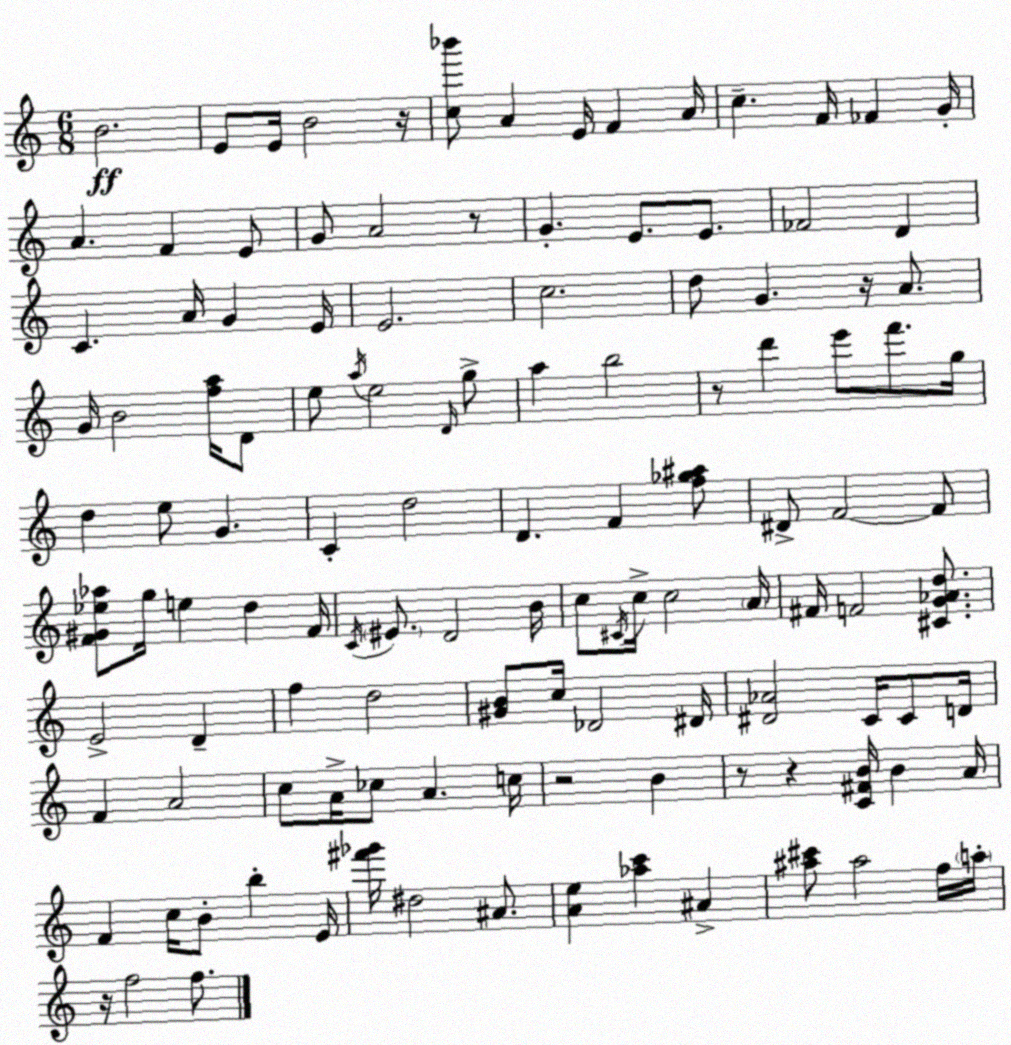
X:1
T:
M:6/8
L:1/8
K:C
!ff!B6 | E E/2 B4 z/2 | [c_b'] A2 E/2 F2 A/2 | !tenuto!c3 F/2 _F2 .G/2 |
A3 F2 E | G A4 z | .G3 E3/2 E3/2 | _F4 D2 |
C3 A/2 G2 E/2 | E6 | c6 | d G3 z/2 A3/2 |
G/2 B4 [fa]/2 D | e {/a/2} e4 {D/2} !accent!g | a2 b4 | z d'2 e' f'3/2 g/2 |
d2 e G3 | .C2 d4 | D3 F2 [f_g^a] | !accent!^D F4- F |
[F^G_e_a] =g/2 =e2 d2 F/2 | {/C/2} ^E3/2 D4 B/2 | c {/^C/2} !accent!=c/2 =c4 A/2 | ^F/2 =F4 [^CG_Ad]3/2 |
!accent!E4 !tenuto!D2 | f2 d4 | [^GB] c/2 _D4 ^D/2 | [^D_A]4 C/2 C =D/2 |
F2 A4 | c !accent!A/2 _c A3 =c/2 | z4 B2 | z z2 [C^FB]/2 B2 A/2 |
F2 c/2 .B .b2 E/2 | [^f'_g']/2 ^d4 ^A3/2 | [Ae]2 [_ac']2 !accent!^A2 | [^a^c'] ^a4 f/2 .=a/2 |
z/2 f4 f3/2 |]